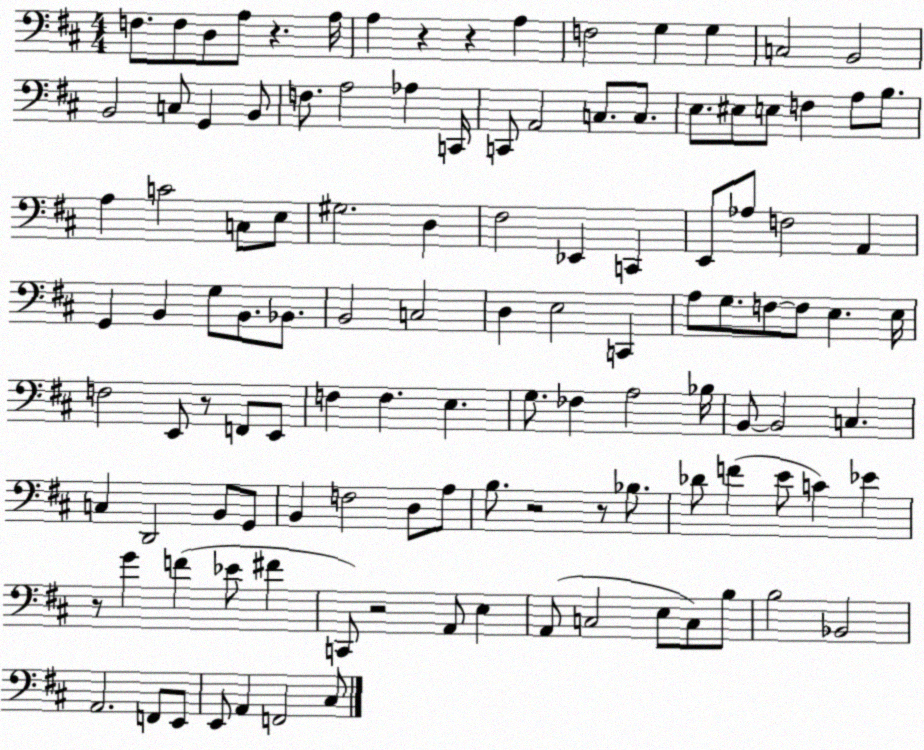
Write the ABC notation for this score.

X:1
T:
M:4/4
L:1/8
K:D clef=bass
=F,3/2 =F, D, A, z3 A,/2 | A,2 z2 z2 A,2 | =F,4 G,2 G,2 | =C,4 B,,4 |
B,,4 =C, G,,2 B,, | =F,3/2 A,4 _A,2 =C,,/2 | =C,, A,,4 =C,3/2 =C,3/2 | E,3/2 ^E, =E, =F,2 A, B,3/2 |
A,2 =C4 =C, E, | ^G,6 D,2 | F,4 _E,,2 =C,,2 | E,, _A, =F,4 =A,,2 |
G,,2 B,,2 G, B,,3/2 _B,,3/2 | B,,4 =C,4 | D,2 E,4 =C,,2 | A, G,3/2 =F,- =F, E,3 E,/2 |
=F,4 E,, z =F,, E,, | =F,2 =F,3 E,3 | G,3/2 _F,2 A,4 _B,/2 | B,,- B,,4 =C,3 |
=C,2 D,,4 B,, G,, | B,,2 =F,4 D, A, | B,3/2 z4 z _B,3/2 | _D (=F2 E =C2) _E2 |
z G2 (=F2 _E ^F2 | =C,,) z4 A,, E,2 | (A,, =C,4 E, =C,) B, | B,4 _B,,4 |
A,,6 =F,, E,, | E,, A,,2 =F,,4 C, |]